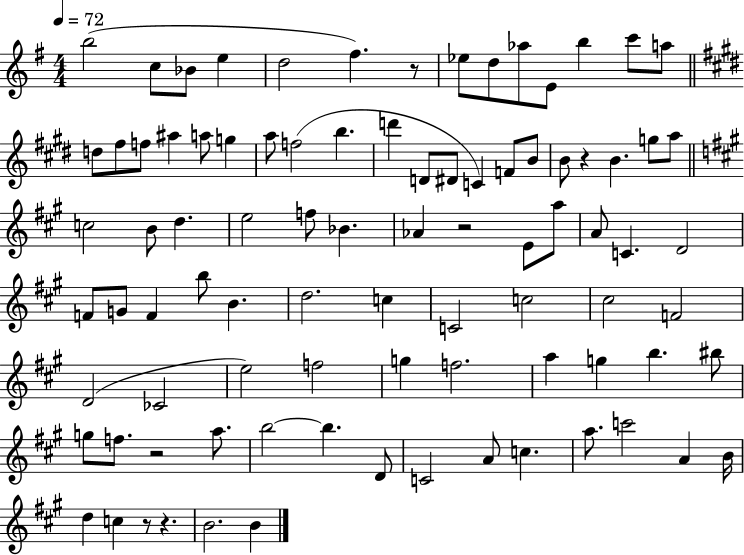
{
  \clef treble
  \numericTimeSignature
  \time 4/4
  \key g \major
  \tempo 4 = 72
  b''2( c''8 bes'8 e''4 | d''2 fis''4.) r8 | ees''8 d''8 aes''8 e'8 b''4 c'''8 a''8 | \bar "||" \break \key e \major d''8 fis''8 f''8 ais''4 a''8 g''4 | a''8 f''2( b''4. | d'''4 d'8 dis'8 c'4) f'8 b'8 | b'8 r4 b'4. g''8 a''8 | \break \bar "||" \break \key a \major c''2 b'8 d''4. | e''2 f''8 bes'4. | aes'4 r2 e'8 a''8 | a'8 c'4. d'2 | \break f'8 g'8 f'4 b''8 b'4. | d''2. c''4 | c'2 c''2 | cis''2 f'2 | \break d'2( ces'2 | e''2) f''2 | g''4 f''2. | a''4 g''4 b''4. bis''8 | \break g''8 f''8. r2 a''8. | b''2~ b''4. d'8 | c'2 a'8 c''4. | a''8. c'''2 a'4 b'16 | \break d''4 c''4 r8 r4. | b'2. b'4 | \bar "|."
}